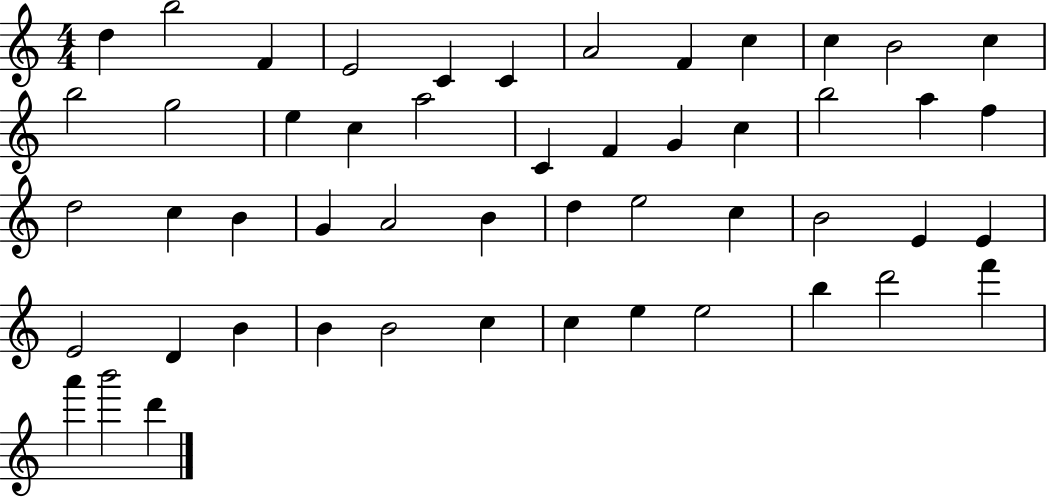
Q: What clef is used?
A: treble